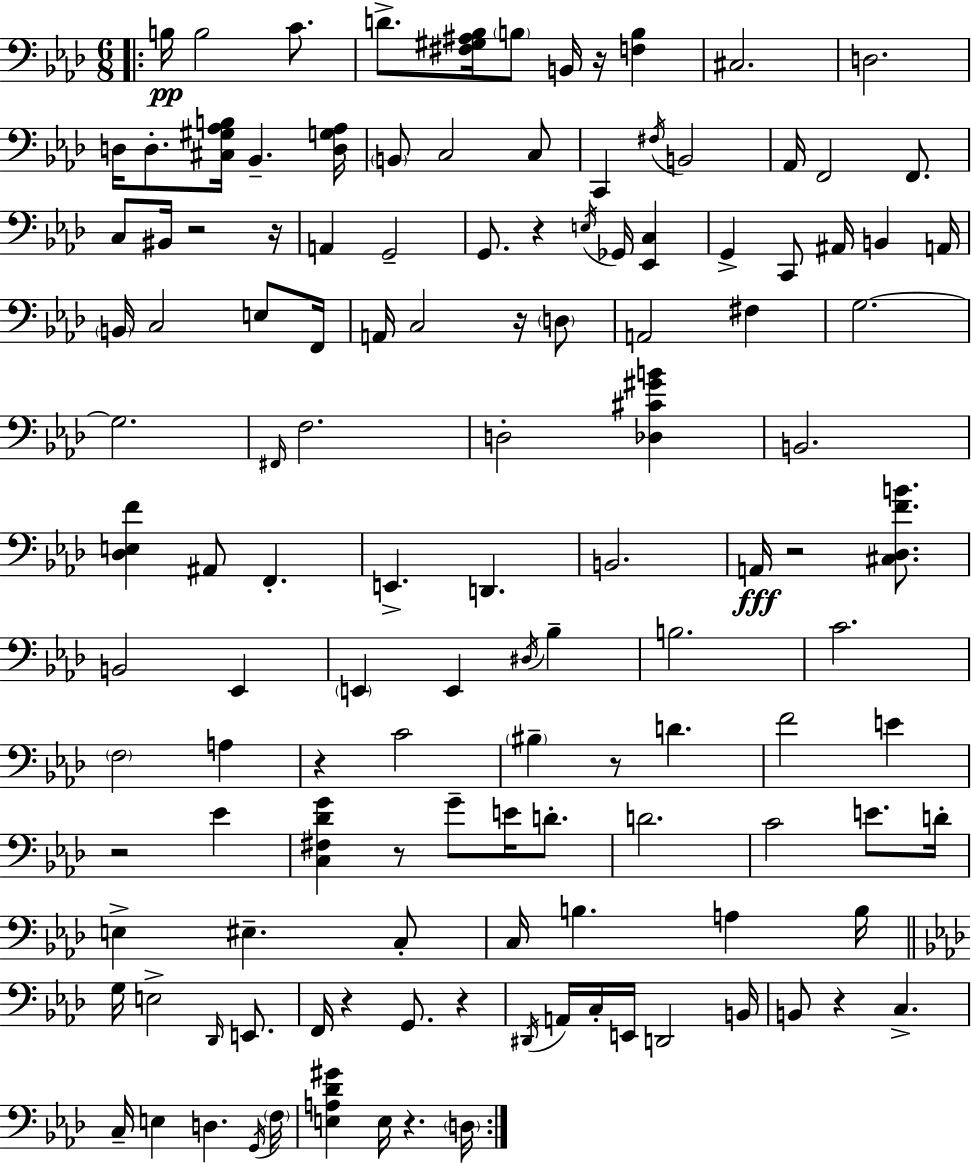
X:1
T:
M:6/8
L:1/8
K:Fm clef=bass
|: !pp!=B,/2 =B,4 C3/2 | !accent!=D3/2 [^F,^G,^A,B,]/2 =B, =B,,/2 z/2 [=F,=B,]2 | ^C,6 | =D,6 |
=D,/2 .=D,3/2 [^C,^G,A,=B,]/2 !tenuto!_B,,3 [=D,=G,A,]/2 | =B,, C,4 C, | C,,2 {/^F,/2} =B,,4 | A,,/2 F,,4 F,,3/2 |
C, ^B,,/2 z4 z/2 | =A,,2 !tenuto!G,,4 | G,,3/2 z2 {/=E,/2} _G,,/2 [_E,,C,]2 | !accent!G,,2 C,, ^A,,/2 =B,,2 =A,,/2 |
=B,,/2 C,4 =E, F,,/2 | =A,,/2 C,4 z/2 =D, | =A,,4 ^F,2 | G,6- |
G,6 | {^F,,/2} =F,6 | .=D,4 [_D,^C^G=B]2 | =B,,6 |
[D,=E,F]2 ^A,, .F,,3 | !accent!=E,,3 =D,,3 | =B,,6 | !fff!=A,,/2 z4 [^C,D,F=B]3/2 |
=B,,4 E,,2 | =E,,2 =E,,2 {/^D,/2} !tenuto!B,2 | =B,6 | C6 |
F,4 =A,2 | z2 C4 | !tenuto!^B,2 z =D3 | F4 =E2 |
z4 E2 | [C,^F,DG]2 z !tenuto!G =E/2 .=D3/2 | =D6 | C4 =E3/2 .=D/2 |
!accent!=E,2 !tenuto!^E,3 .C, | C,/2 =B,3 =A,2 =B,/2 ||
K:Ab clef=bass
G,/2 !accent!=E,4 {D,,/2} =E,,3/2 | F,,/2 z2 G,,3/2 z2 | {/^D,,/2} =A,,/2 .C,/2 =E,,/2 =D,,4 =B,,/2 | =B,, z2 !accent!C,3 |
!tenuto!C,/2 =E,2 =D,3 {/G,,/2} F,/2 | [=E,=A,D^G]2 =E,/2 z3 =D,/2 :|